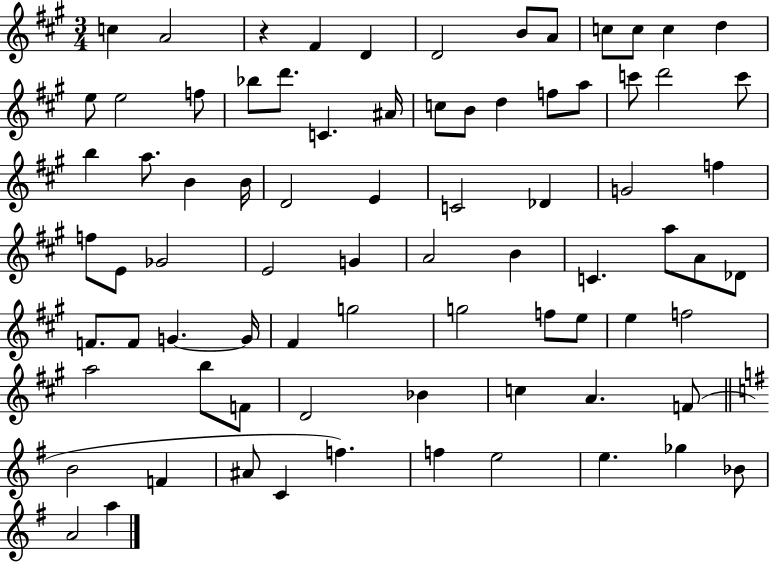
C5/q A4/h R/q F#4/q D4/q D4/h B4/e A4/e C5/e C5/e C5/q D5/q E5/e E5/h F5/e Bb5/e D6/e. C4/q. A#4/s C5/e B4/e D5/q F5/e A5/e C6/e D6/h C6/e B5/q A5/e. B4/q B4/s D4/h E4/q C4/h Db4/q G4/h F5/q F5/e E4/e Gb4/h E4/h G4/q A4/h B4/q C4/q. A5/e A4/e Db4/e F4/e. F4/e G4/q. G4/s F#4/q G5/h G5/h F5/e E5/e E5/q F5/h A5/h B5/e F4/e D4/h Bb4/q C5/q A4/q. F4/e B4/h F4/q A#4/e C4/q F5/q. F5/q E5/h E5/q. Gb5/q Bb4/e A4/h A5/q